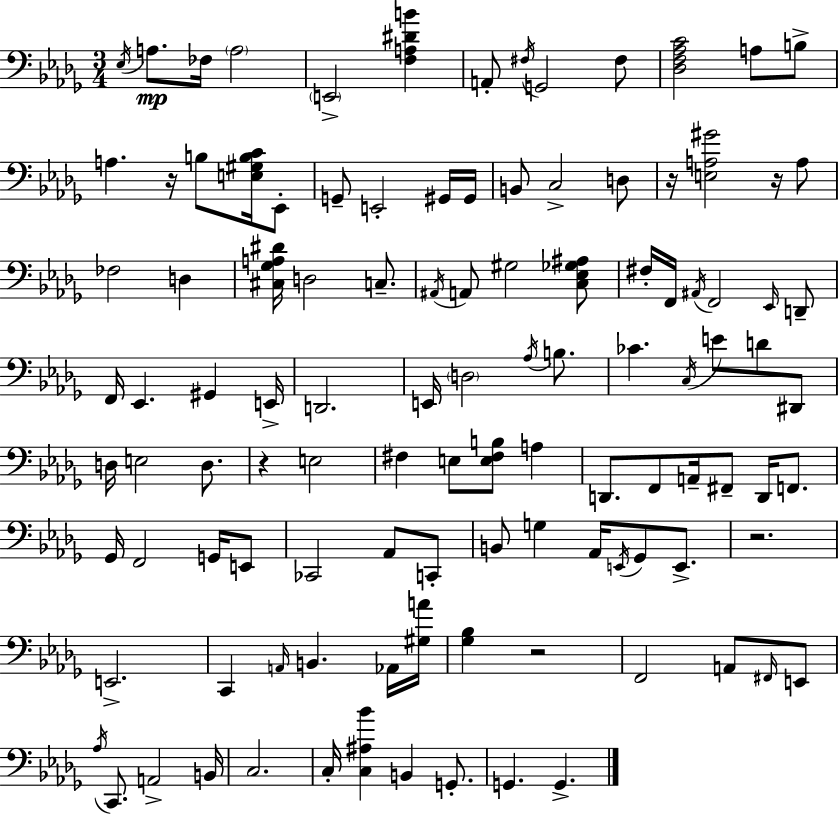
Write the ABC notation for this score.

X:1
T:
M:3/4
L:1/8
K:Bbm clef=bass
{/E,/2} !mp!=A,3/2 _F,/2 =A,4 | !accent!=E,,4 [F,=A,^D=B]2 | .=A,, {/^F,/2} =G,,4 ^F, | [D,F,A,C]4 =A, !accent!=B, |
=A,3 z/2 =B, [=E,^G,=B,C]/2 ._E,, | !tenuto!=G,, .=E,,4 ^G,,/2 ^G,,/2 | =B,, !accent!C,4 =D, | z/2 [=E,=A,^G]4 z/2 =A, |
_F,4 =D,2 | [^C,G,=A,^D]/2 =D,4 !tenuto!=C,3/2 | {/^A,,/2} =A,, ^G,4 [C,E,_G,^A,] | .^F,/2 =F,,/2 {/^A,,/2} =F,,4 {E,,/2} !tenuto!=D,, |
F,,/2 E,,3 ^G,,2 !accent!=E,,/2 | =D,,6 | =E,,/2 =D,4 {/A,/2} =B,3/2 | _C3 {/=C,/2} =E =D ^D,, |
=D,/2 =E,4 =D,3/2 | z2 =E,4 | ^F,2 =E, [=E,^F,=B,] =A,2 | =D,,3/2 F,, !tenuto!=A,,/2 !tenuto!^F,, =D,,/2 =F,,3/2 |
G,,/2 F,,4 =G,,/2 =E,, | _C,,4 A,, .=C,, | =B,, =G,2 A,,/2 {/=E,,/2} _G,, !accent!=E,,3/2 | z6 |
!accent!=E,,6 | C,,2 {=A,,/2} =B,,3 _A,,/2 [^G,=A]/2 | [G,B,]2 z4 | F,,4 =A,, {^F,,/2} =E,, |
{/A,/2} C,,3/2 !accent!=A,,4 =B,,/2 | C,6 | .C,/2 [C,^A,B]2 =B,,2 .=G,,3/2 | =G,,3 !accent!=G,,3 |]